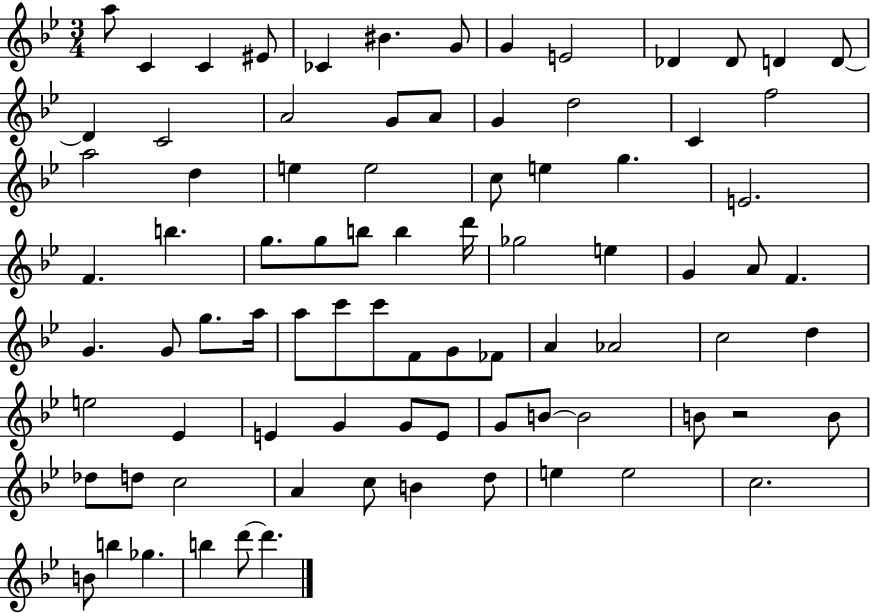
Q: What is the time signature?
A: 3/4